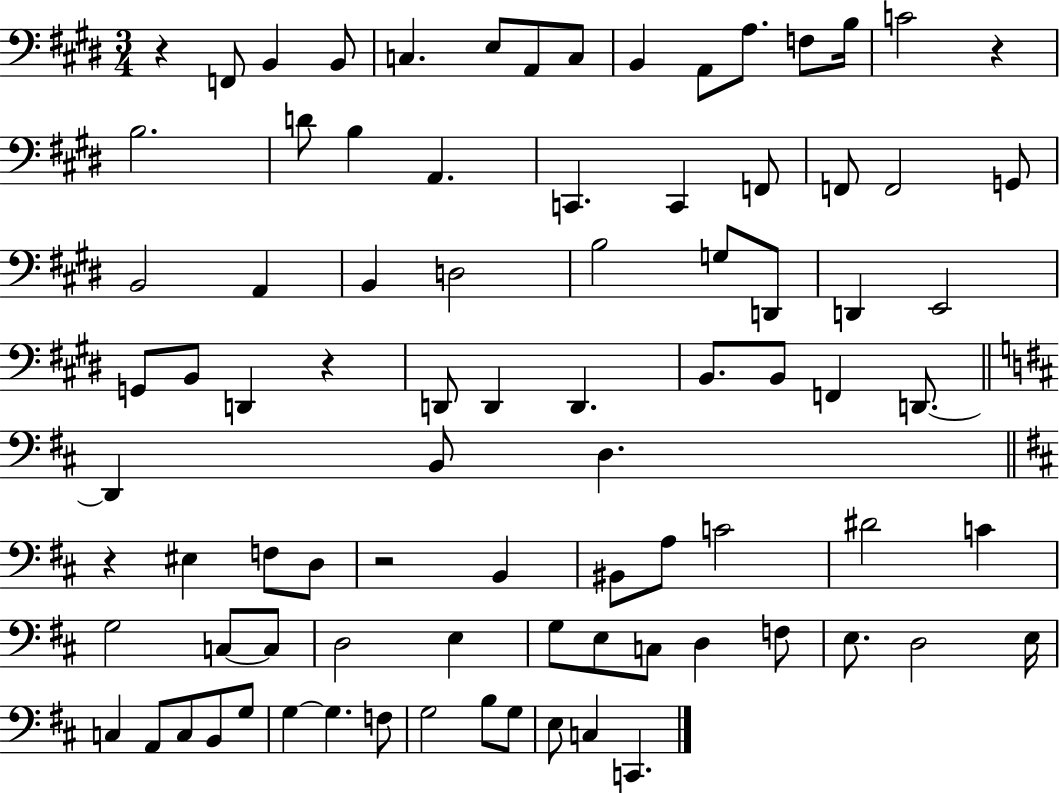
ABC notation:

X:1
T:
M:3/4
L:1/8
K:E clef=bass
z2 =F,, B,,2 B,, | =C,3 E, A,, =C, | B,,2 A,, A,3/2 =F, B,/2 | =C4 z2 |
B,6 | =D B,2 A,,3 | =C,,3 =C,,2 =F,, | =F,, =F,,4 =G,, |
B,,4 A,,2 | B,,2 =D,4 | B,4 =G, =D,, | =D,,2 E,,4 |
=G,, B,, =D,,2 z2 | =D,, =D,,2 =D,,3 | B,,3/2 B,, =F,,2 =D,,3/2- ||
K:Bm clef=bass
D,,2 B,, D,3 ||
K:D clef=bass
z2 ^E,2 =F, D, | z4 B,,2 | ^B,, A, =C4 | ^D4 =C2 |
G,4 =C,- =C, | D,4 E,2 | G, E, =C, D,2 =F, | E,3/2 D,4 E,/2 |
=C,2 A,, =C, B,, G, | G,2- G,3 =F, | G,4 B, G, | E, =C,2 =C,,3 |]